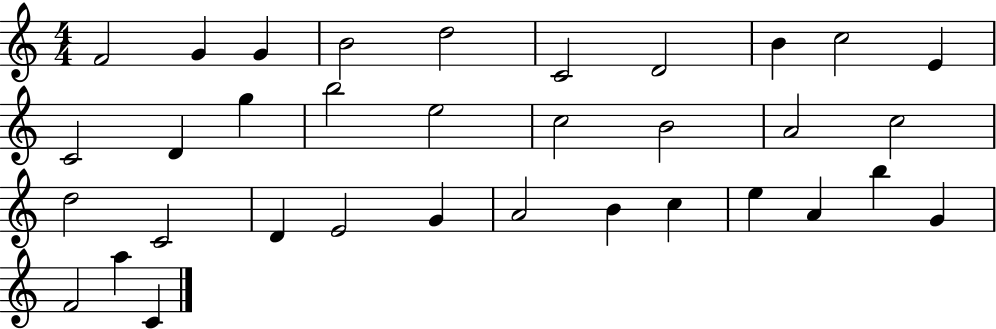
F4/h G4/q G4/q B4/h D5/h C4/h D4/h B4/q C5/h E4/q C4/h D4/q G5/q B5/h E5/h C5/h B4/h A4/h C5/h D5/h C4/h D4/q E4/h G4/q A4/h B4/q C5/q E5/q A4/q B5/q G4/q F4/h A5/q C4/q